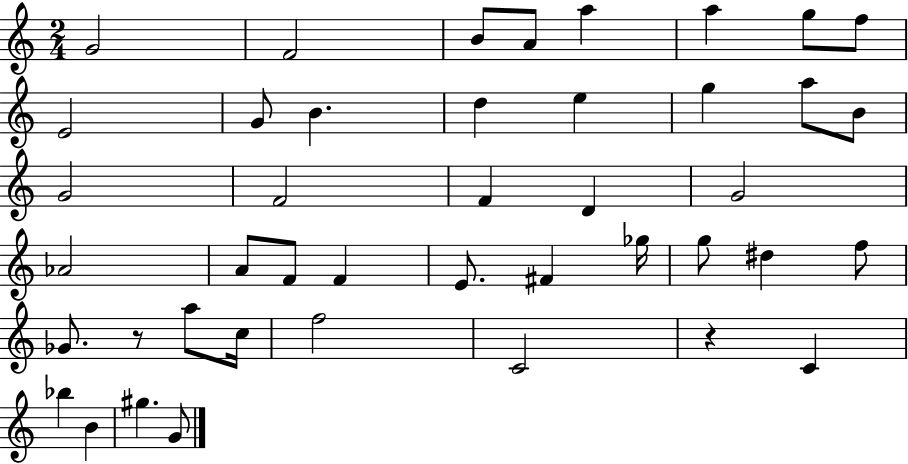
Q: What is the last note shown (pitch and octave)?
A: G4